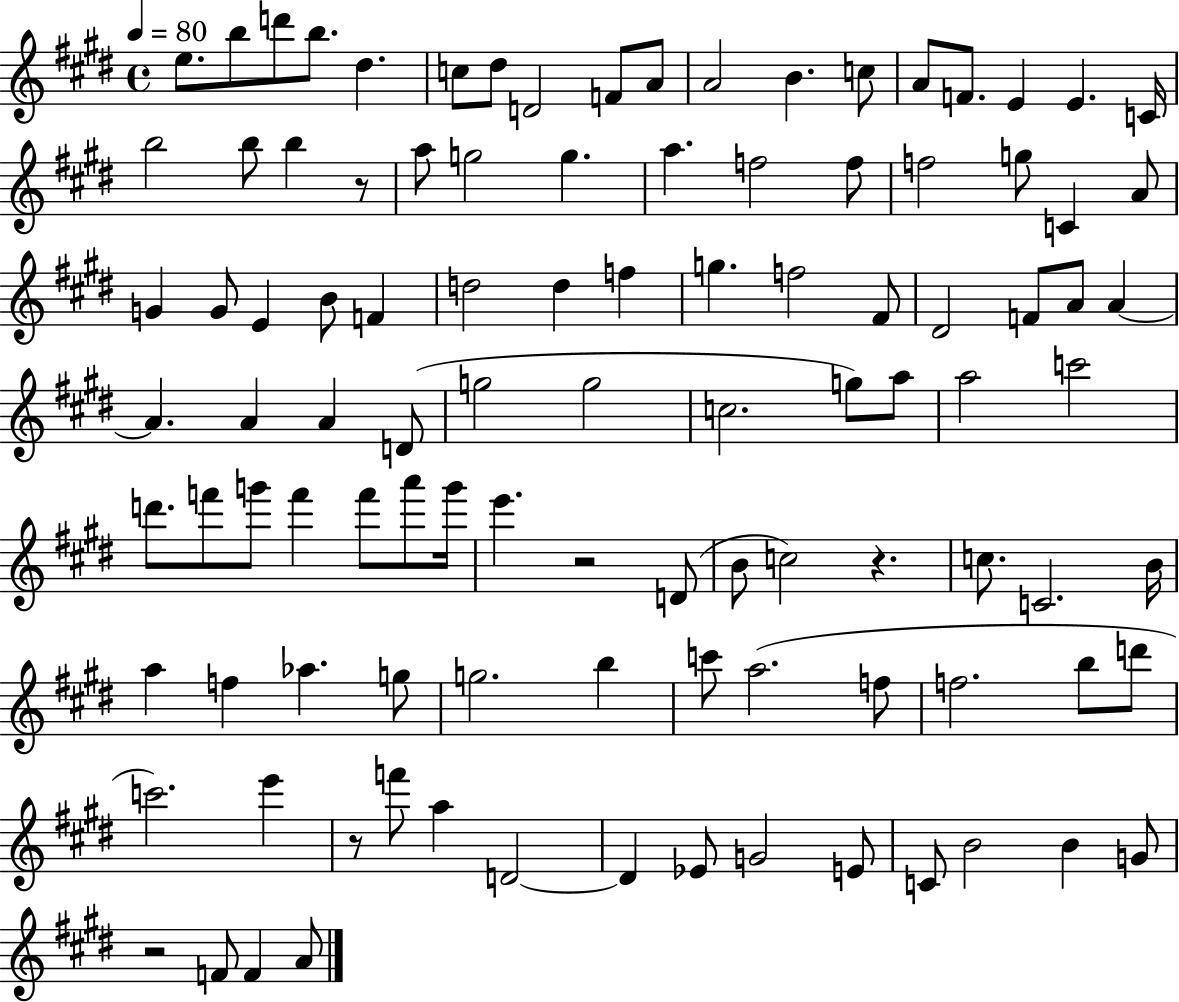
X:1
T:
M:C
L:1/8
Q:1/4=80
K:E
e3/2 b =d' b3/2 ^d3 | =c d =D4 =F A | A4 B3 =c | A =F3/2 E2 E3 =C/2 |
b4 b b2 z | a =g4 =g3 | a3 =f4 =f | =f4 =g =C2 A |
=G2 =G E2 B =F2 | =d4 =d2 =f2 | =g3 =f4 ^F | D4 =F A A2- |
A3 A2 A2 (=D | =g4 =g4 | =c6 =g) a | a4 =c'4 |
=d'3/2 =f' =g' =f'2 =f' a' =g'/2 | e'3 z4 (=D | B =c4) z3 | =c3/2 =C6 B/2 |
a2 =f2 _a3 =g | =g6 b2 | =c' (a6 =f | =f6 b =d' |
=c'6) e'2 | z =f' a2 =D4- | =D2 _E =G4 =E | =C B4 B2 =G |
z4 =F =F2 A |]